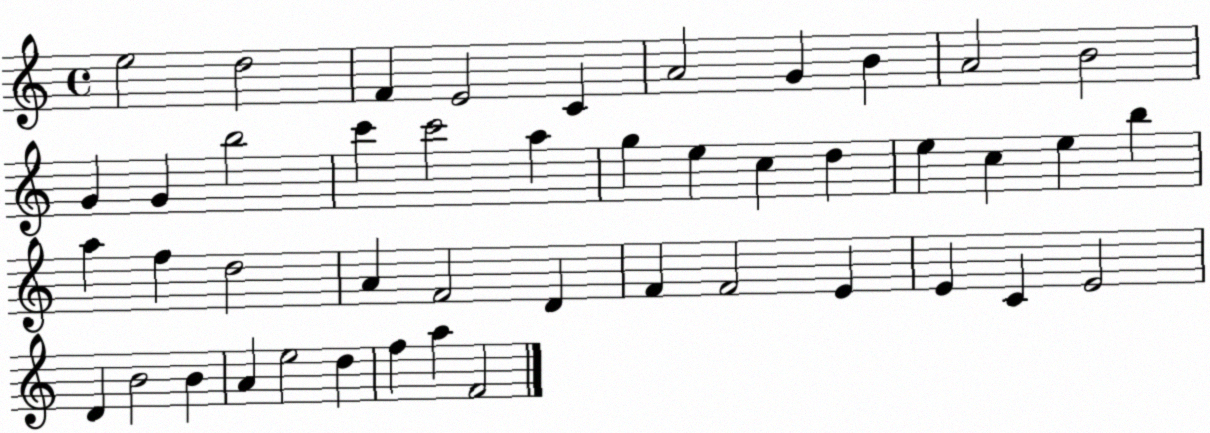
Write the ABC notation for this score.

X:1
T:
M:C
L:1/8
K:C
e4 d4 | F2 E4 C2 | A4 G2 B2 | A4 B4 |
G2 G2 b4 | c'2 c'4 a2 | g2 e2 c2 d2 | e2 c2 e2 b2 |
a2 f2 d4 | A2 F4 D2 | F2 F4 E2 | E2 C2 E4 |
D2 B4 B2 | A2 e4 d2 | f2 a2 F4 |]